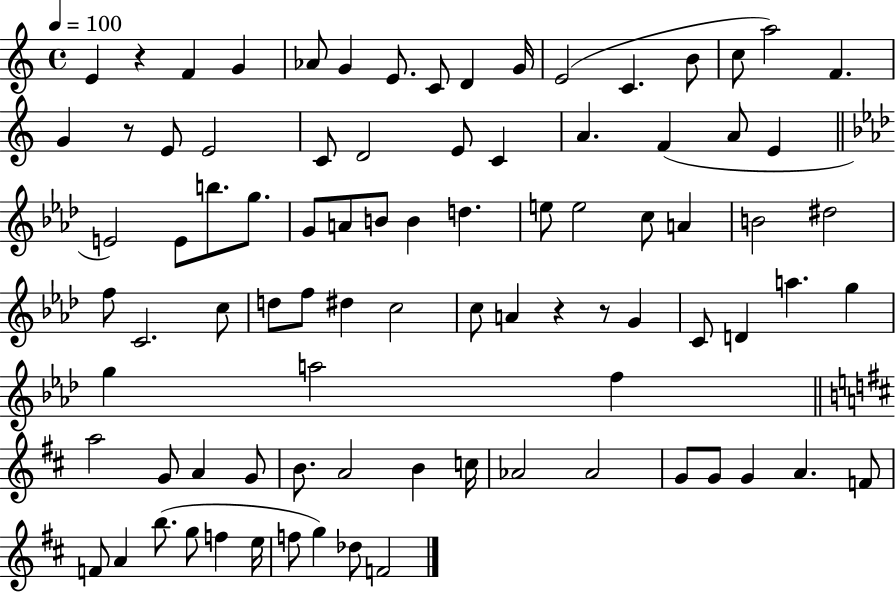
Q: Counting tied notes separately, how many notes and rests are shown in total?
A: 87